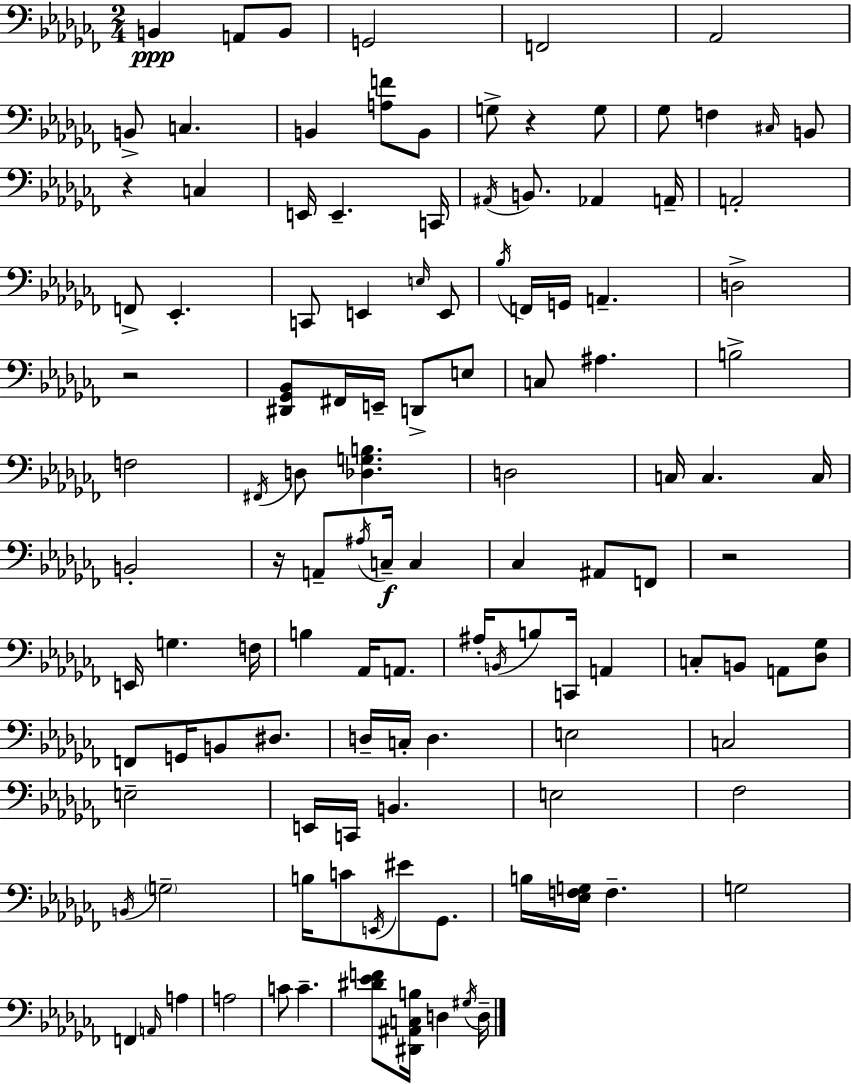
X:1
T:
M:2/4
L:1/8
K:Abm clef=bass
!ppp!=B,,2 =A,, =B,, | =G,,4 | =F,,4 | A,,4 |
!accent!=B,, =C,3 | =B,,2 [=A,=F] =B,, | !accent!=G, z2 =G, | G, =F,2 {^C,/2} =B,, |
z2 =C,2 | =E,,/2 !tenuto!=E,,3 =C,,/2 | {/^A,,/2} =B,,3/2 _A,,2 !tenuto!=A,,/2 | .=A,,4 |
!accent!=F,, .E,,3 | =C,, =E,,2 {=E,/2} =E,, | {/B,/2} =F,,/2 =G,,/2 !tenuto!=A,,3 | !accent!=D,4 |
z4 | [^D,,G,,B,,] ^F,,/2 !tenuto!=E,,/2 !accent!=D,, =E, | =C, ^A,3 | !accent!=B,4 |
=F,4 | {/^F,,/2} =D, [_D,=G,=B,]3 | =D,4 | =C,/2 =C,3 =C,/2 |
.=B,,4 | z/2 !tenuto!=A,, {/^A,/2} !f!!tenuto!=C,/2 =C,2 | C,2 ^A,, =F,, | z4 |
=E,,/2 =G,3 =F,/2 | =B,2 A,,/2 =A,,3/2 | .^A,/2 {/=B,,/2} =B, =C,,/2 =A,,2 | .=C, =B,, =A,, [D,G,] |
=F,, =G,,/2 =B,, ^D,3/2 | !tenuto!=D,/2 .=C,/2 =D,3 | =E,4 | =C,4 |
!tenuto!=E,4 | =E,,/2 =C,,/2 =B,,3 | =E,4 | F,4 |
{/=B,,/2} !tenuto!=G,4 | =B,/2 =C {/=E,,/2} ^E G,,3/2 | =B,/2 [E,=F,=G,]/2 !tenuto!=F,3 | =G,4 |
=F,,2 {=A,,/2} =A,2 | =A,4 | =C !tenuto!=C3 | [^DE=F] [^D,,^A,,=C,=B,]/2 =D,2 {/^G,/2} !tenuto!=D,/2 |]